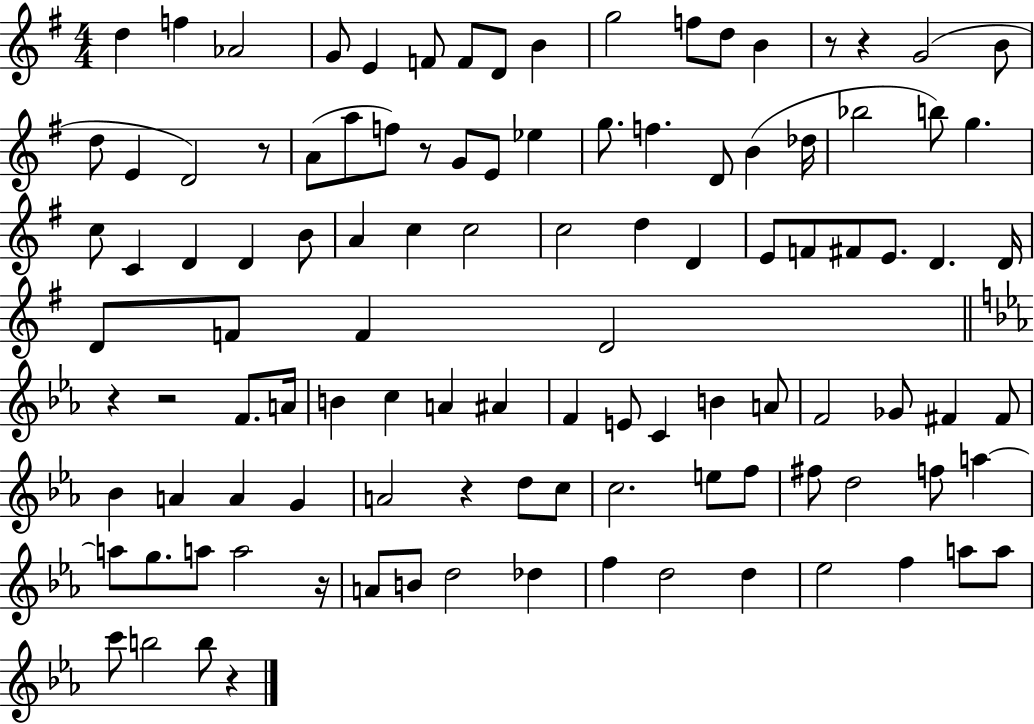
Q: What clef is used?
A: treble